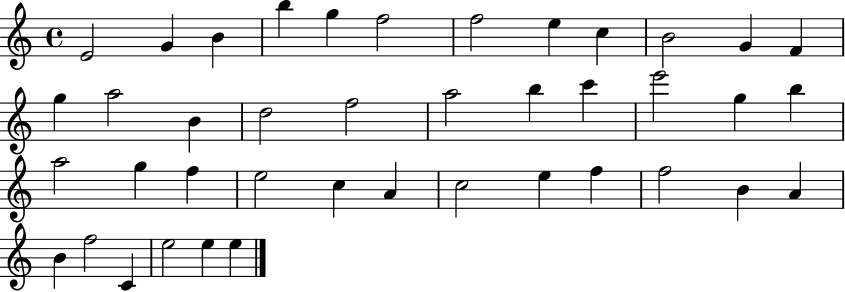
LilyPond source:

{
  \clef treble
  \time 4/4
  \defaultTimeSignature
  \key c \major
  e'2 g'4 b'4 | b''4 g''4 f''2 | f''2 e''4 c''4 | b'2 g'4 f'4 | \break g''4 a''2 b'4 | d''2 f''2 | a''2 b''4 c'''4 | e'''2 g''4 b''4 | \break a''2 g''4 f''4 | e''2 c''4 a'4 | c''2 e''4 f''4 | f''2 b'4 a'4 | \break b'4 f''2 c'4 | e''2 e''4 e''4 | \bar "|."
}